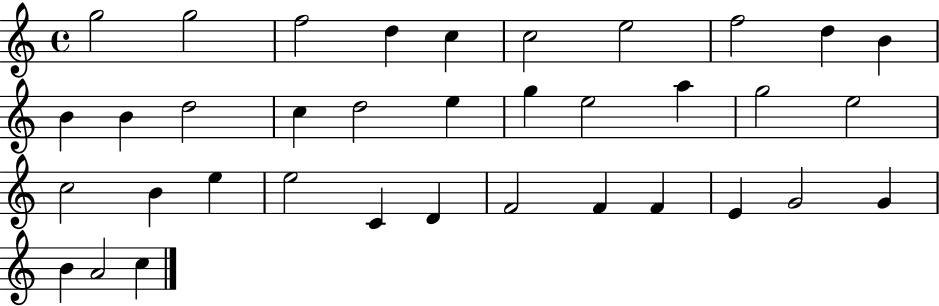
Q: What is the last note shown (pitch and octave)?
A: C5